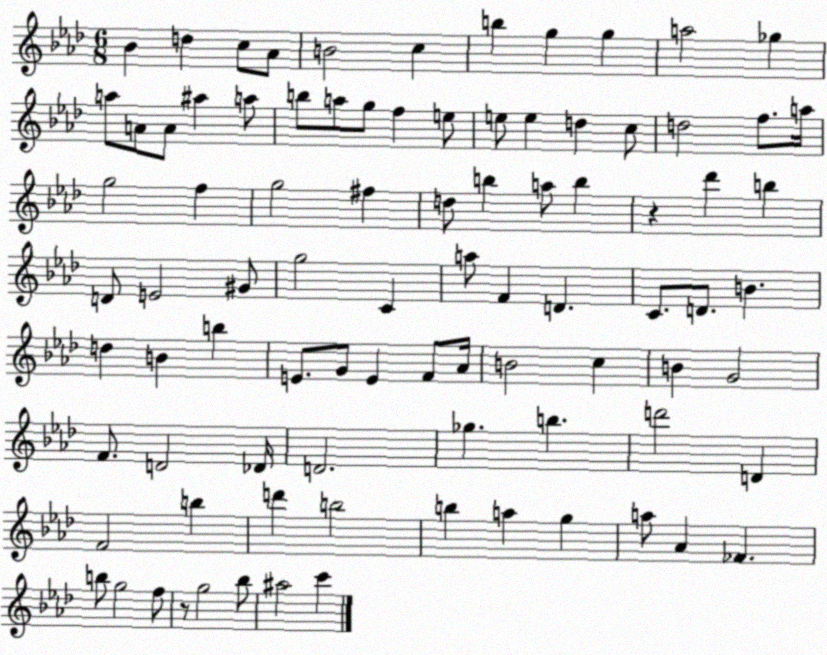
X:1
T:
M:6/8
L:1/8
K:Ab
B2 =d2 c A | =B4 c2 | =b2 g2 g2 | =a4 _g2 |
=a =A =A ^a2 =a | =b =a g f2 =e | =e =e2 =d2 c | =d4 f3/2 =a/2 |
g4 f2 | g4 ^f2 | =d =b2 =a =b2 | z2 d'2 =b2 |
=D =E4 ^G | g4 C2 | =a F2 =D3 | C3/2 =D3/2 =B3 |
=d2 =B2 =b2 | =E3/2 G =E2 F A/2 | =B4 c2 | =B2 G4 |
F3/2 =D4 _D/2 | =D6 | _g3 =b3 | =d'4 =D2 |
F4 =b2 | =d'2 =b4 | =b2 =a2 g2 | =a _A2 _F3 |
=b g4 f | z g4 b | ^a4 c'2 |]